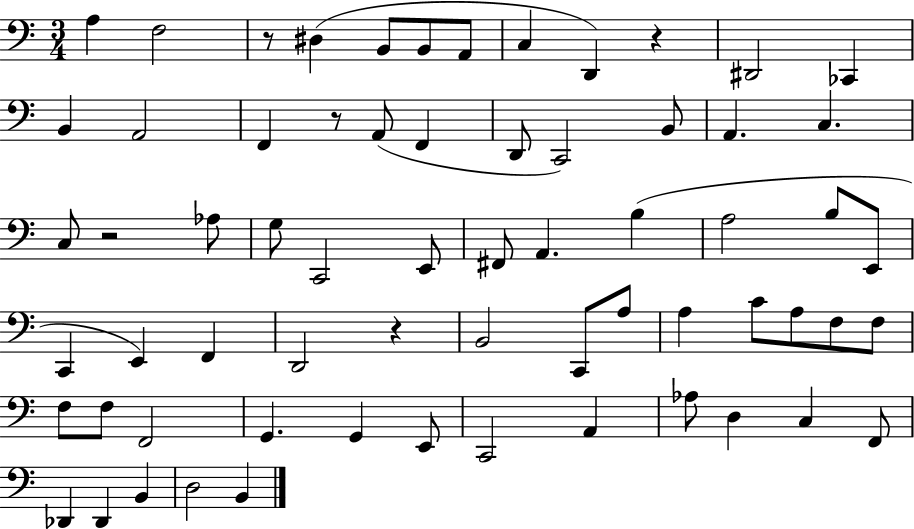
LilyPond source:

{
  \clef bass
  \numericTimeSignature
  \time 3/4
  \key c \major
  a4 f2 | r8 dis4( b,8 b,8 a,8 | c4 d,4) r4 | dis,2 ces,4 | \break b,4 a,2 | f,4 r8 a,8( f,4 | d,8 c,2) b,8 | a,4. c4. | \break c8 r2 aes8 | g8 c,2 e,8 | fis,8 a,4. b4( | a2 b8 e,8 | \break c,4 e,4) f,4 | d,2 r4 | b,2 c,8 a8 | a4 c'8 a8 f8 f8 | \break f8 f8 f,2 | g,4. g,4 e,8 | c,2 a,4 | aes8 d4 c4 f,8 | \break des,4 des,4 b,4 | d2 b,4 | \bar "|."
}